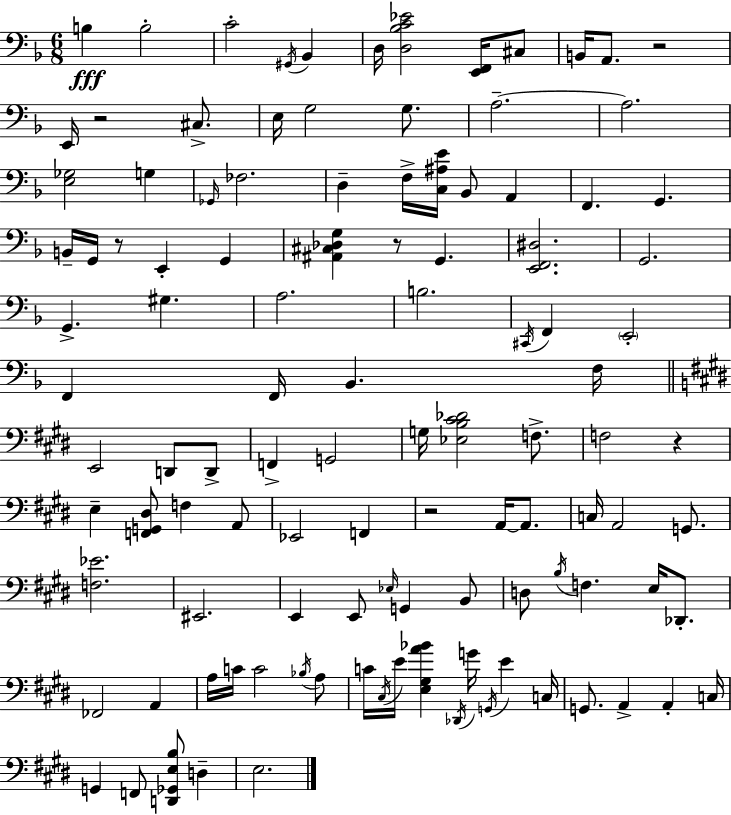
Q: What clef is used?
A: bass